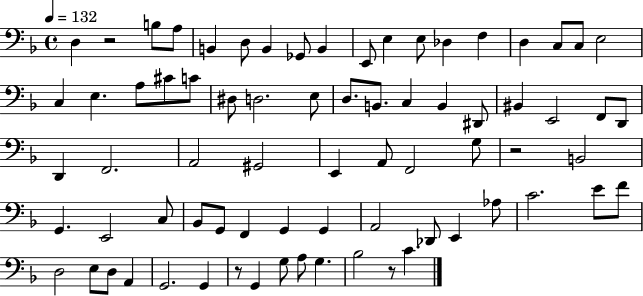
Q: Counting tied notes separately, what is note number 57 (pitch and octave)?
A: E4